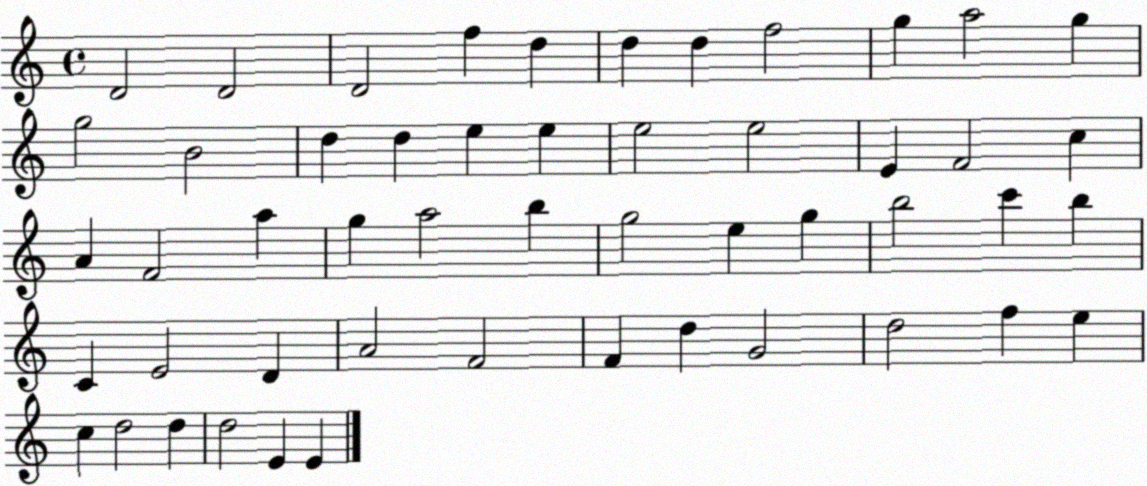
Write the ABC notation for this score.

X:1
T:
M:C
L:1/8
K:C
D4 D4 | D4 f2 d2 | d2 d2 f4 | g2 a4 g2 |
g4 B4 | d2 d2 e2 e2 | e4 e4 | E2 F4 c2 |
A2 F4 a2 | g2 a4 b2 | g4 e2 g2 | b4 c'2 b2 |
C2 E4 D2 | A4 F4 | F2 d2 G4 | d4 f2 e2 |
c2 d4 d2 | d4 E2 E2 |]